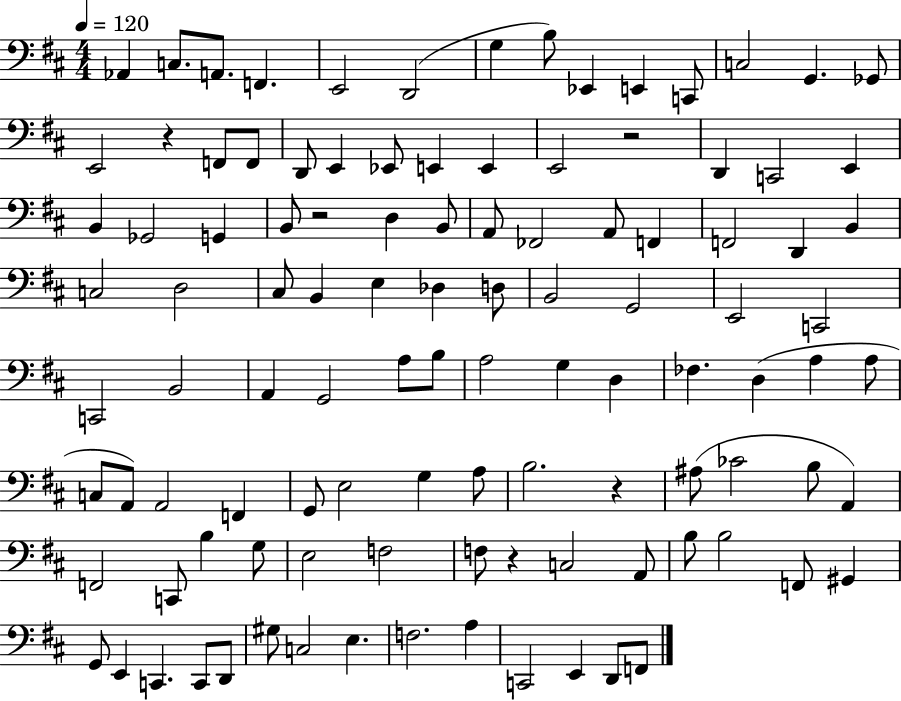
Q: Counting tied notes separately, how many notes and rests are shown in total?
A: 108